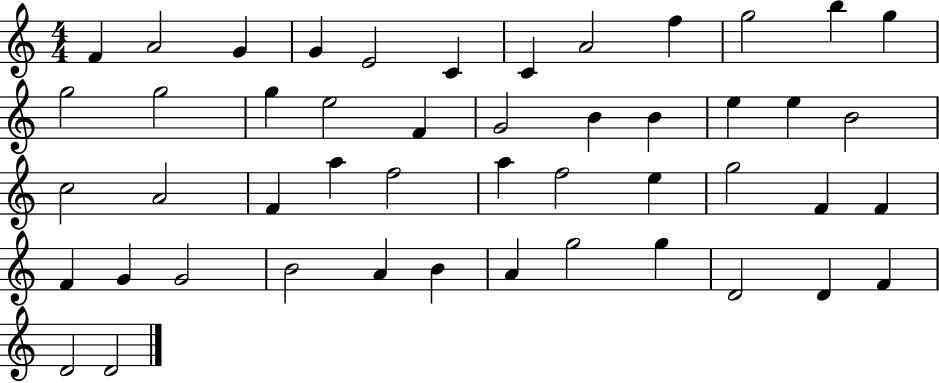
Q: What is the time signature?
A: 4/4